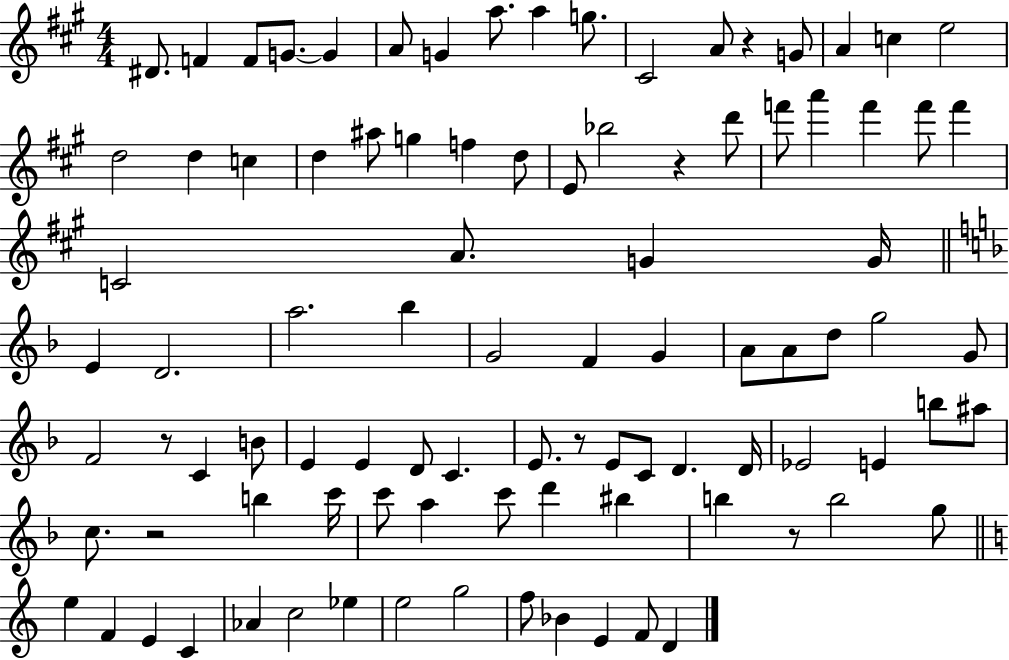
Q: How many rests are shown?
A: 6